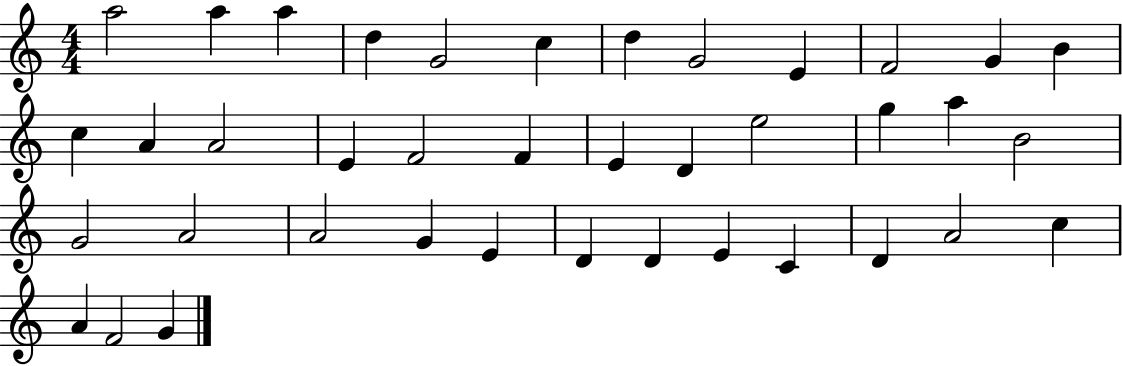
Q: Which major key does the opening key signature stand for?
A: C major